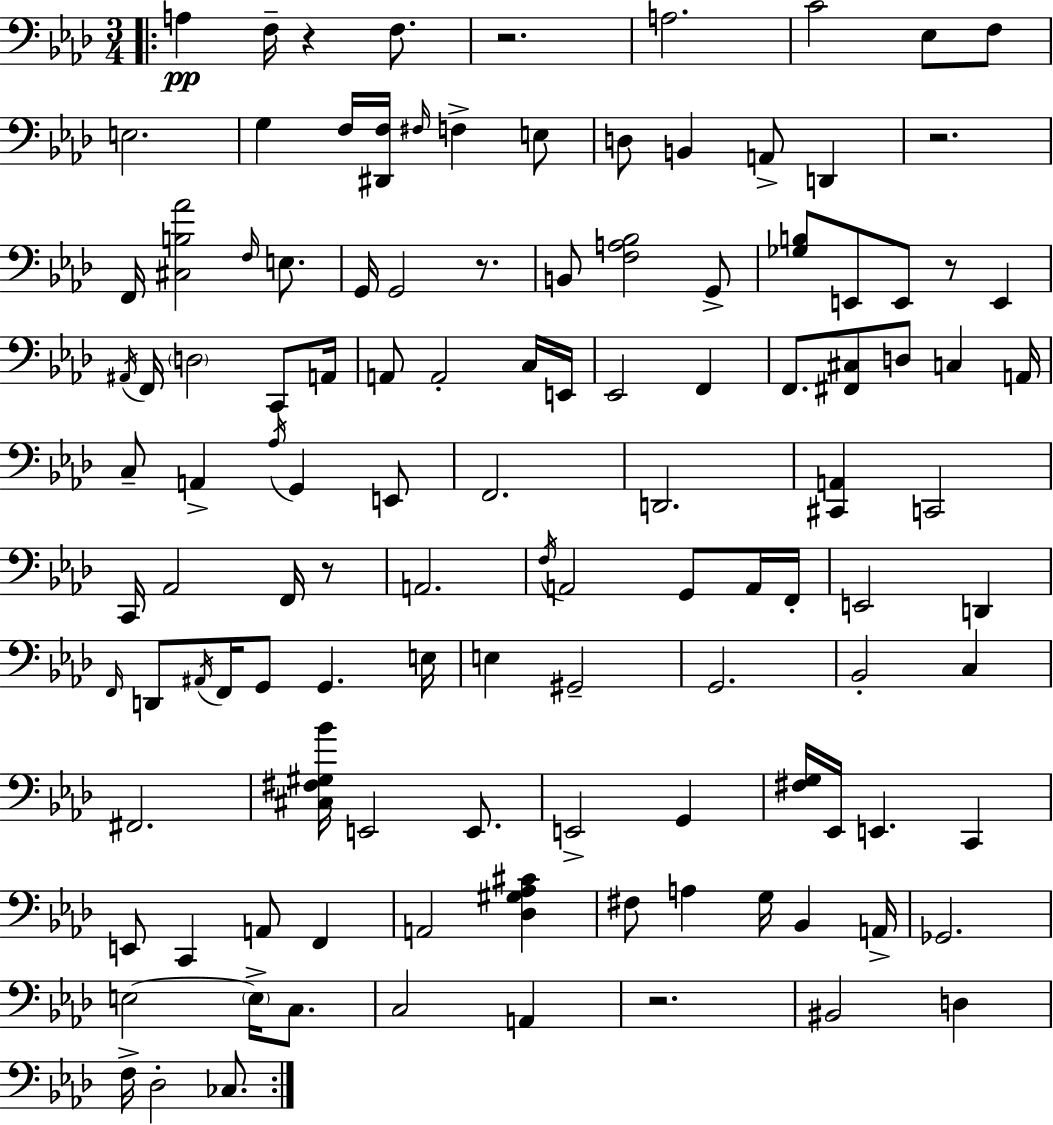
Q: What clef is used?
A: bass